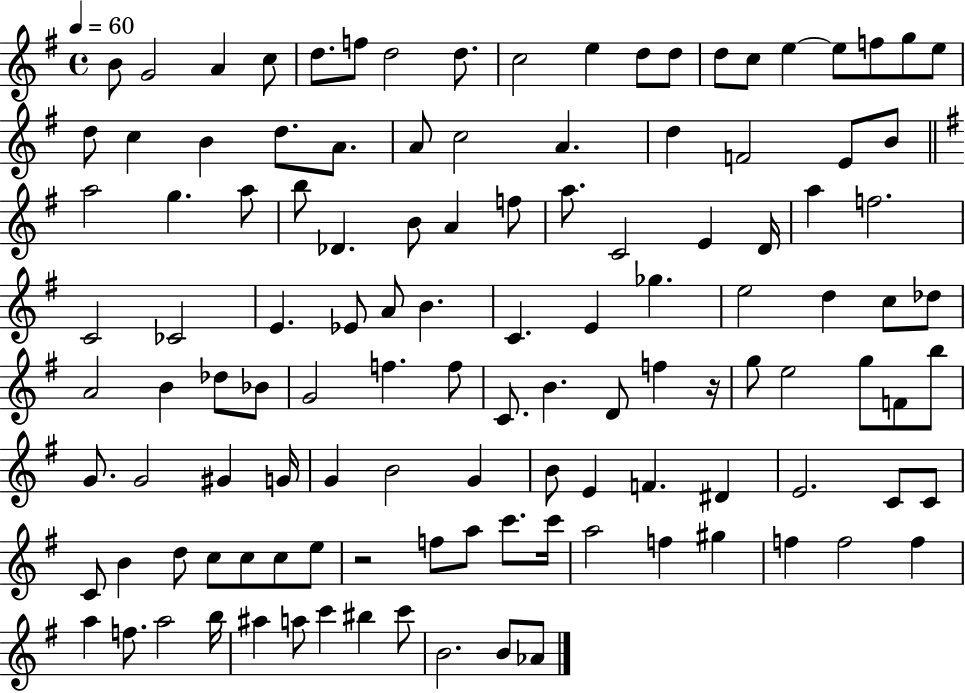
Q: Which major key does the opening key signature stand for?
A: G major